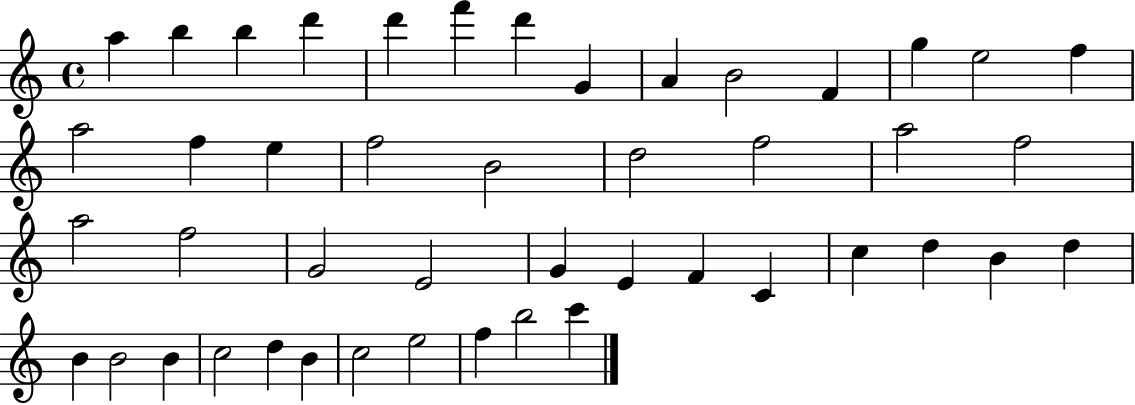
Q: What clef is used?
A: treble